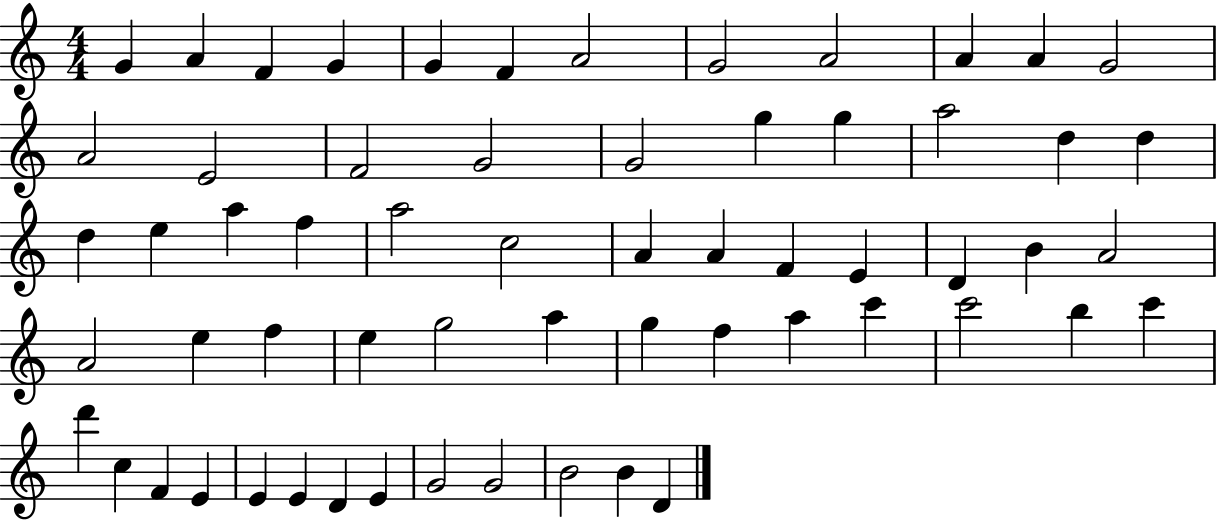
{
  \clef treble
  \numericTimeSignature
  \time 4/4
  \key c \major
  g'4 a'4 f'4 g'4 | g'4 f'4 a'2 | g'2 a'2 | a'4 a'4 g'2 | \break a'2 e'2 | f'2 g'2 | g'2 g''4 g''4 | a''2 d''4 d''4 | \break d''4 e''4 a''4 f''4 | a''2 c''2 | a'4 a'4 f'4 e'4 | d'4 b'4 a'2 | \break a'2 e''4 f''4 | e''4 g''2 a''4 | g''4 f''4 a''4 c'''4 | c'''2 b''4 c'''4 | \break d'''4 c''4 f'4 e'4 | e'4 e'4 d'4 e'4 | g'2 g'2 | b'2 b'4 d'4 | \break \bar "|."
}